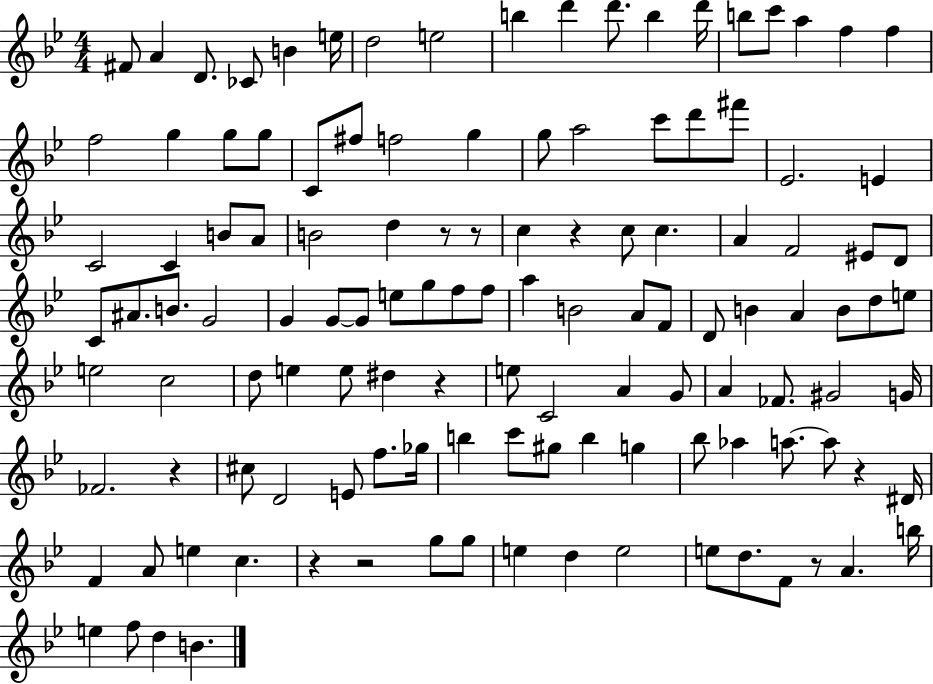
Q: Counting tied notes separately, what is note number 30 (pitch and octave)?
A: D6